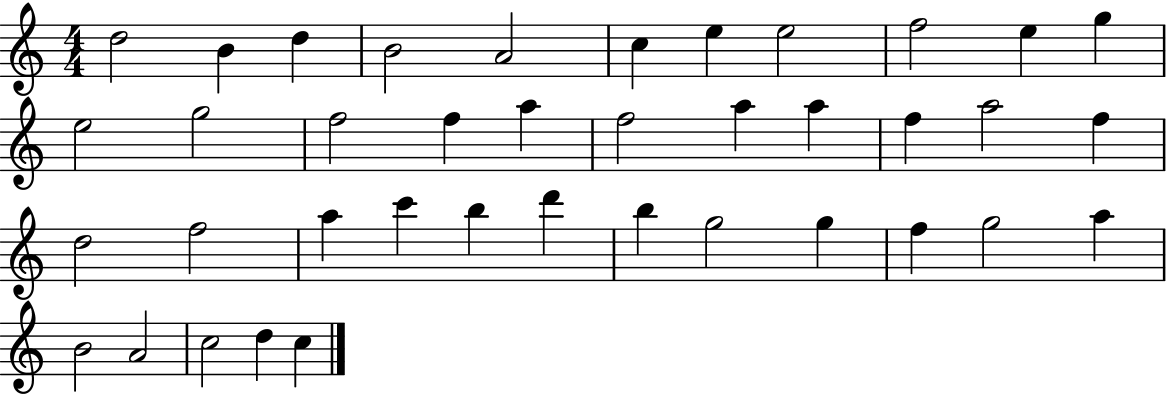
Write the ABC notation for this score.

X:1
T:
M:4/4
L:1/8
K:C
d4 B2 d2 | B4 A4 | c2 e2 e4 | f4 e2 g2 |
e4 g4 | f4 f2 a2 | f4 a2 a2 | f2 a4 f2 |
d4 f4 | a2 c'2 b2 d'2 | b2 g4 g2 | f2 g4 a2 |
B4 A4 | c4 d2 c2 |]